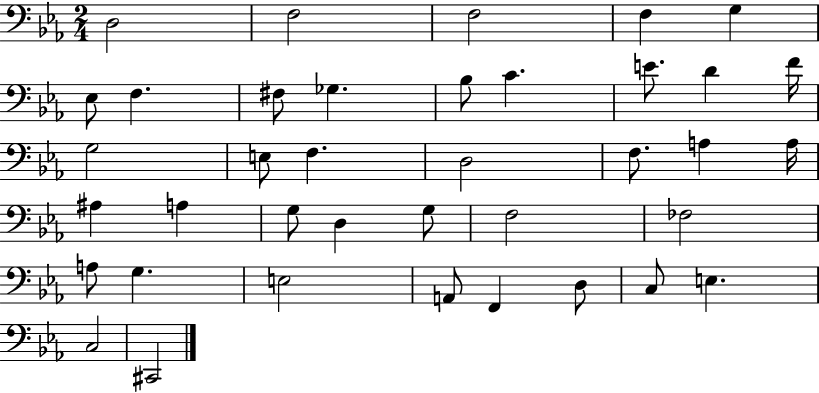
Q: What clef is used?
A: bass